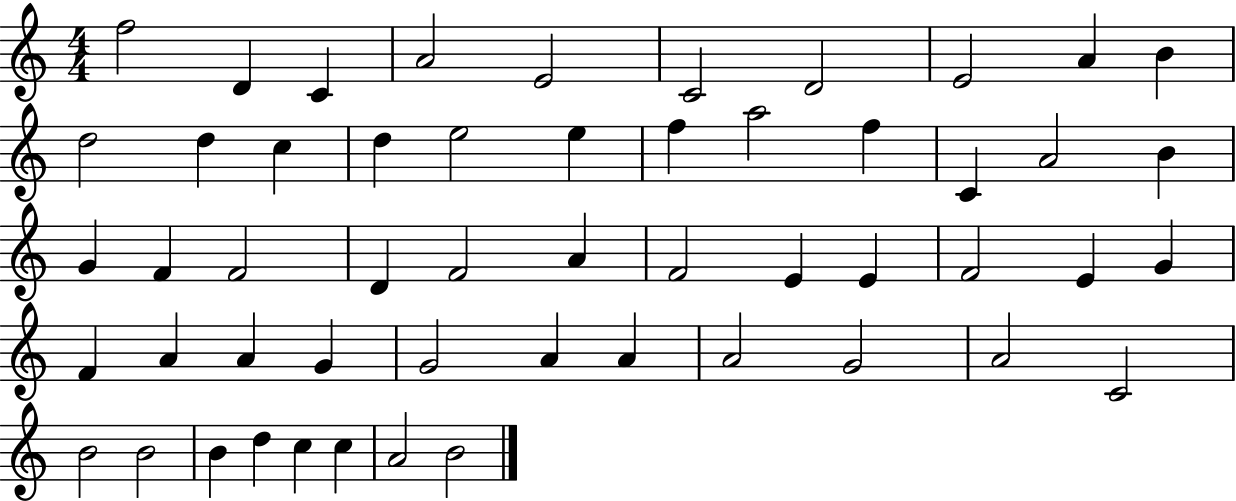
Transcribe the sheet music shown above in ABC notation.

X:1
T:
M:4/4
L:1/8
K:C
f4 D2 C2 | A4 E4 | C4 D4 | E4 A2 B2 |
d4 d2 c2 | d2 e4 e2 | f2 a4 f2 | C2 A4 B2 |
G2 F2 F4 | D2 F4 A2 | F4 E2 E2 | F4 E2 G2 |
F2 A2 A2 G2 | G4 A2 A2 | A4 G4 | A4 C4 |
B4 B4 | B2 d2 c2 c2 | A4 B4 |]